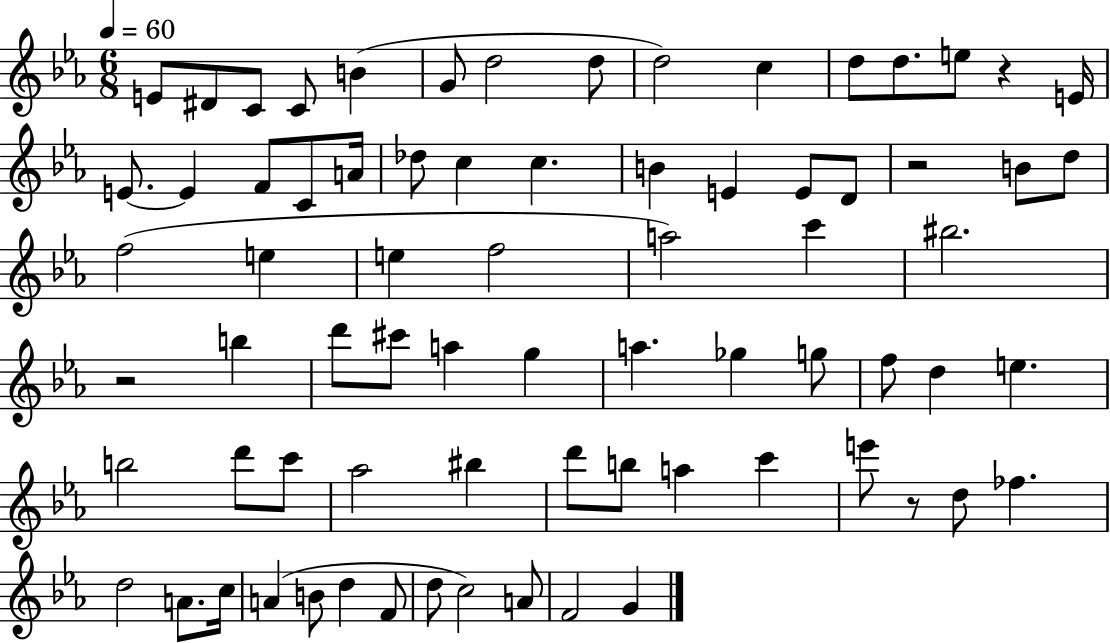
{
  \clef treble
  \numericTimeSignature
  \time 6/8
  \key ees \major
  \tempo 4 = 60
  e'8 dis'8 c'8 c'8 b'4( | g'8 d''2 d''8 | d''2) c''4 | d''8 d''8. e''8 r4 e'16 | \break e'8.~ e'4 f'8 c'8 a'16 | des''8 c''4 c''4. | b'4 e'4 e'8 d'8 | r2 b'8 d''8 | \break f''2( e''4 | e''4 f''2 | a''2) c'''4 | bis''2. | \break r2 b''4 | d'''8 cis'''8 a''4 g''4 | a''4. ges''4 g''8 | f''8 d''4 e''4. | \break b''2 d'''8 c'''8 | aes''2 bis''4 | d'''8 b''8 a''4 c'''4 | e'''8 r8 d''8 fes''4. | \break d''2 a'8. c''16 | a'4( b'8 d''4 f'8 | d''8 c''2) a'8 | f'2 g'4 | \break \bar "|."
}